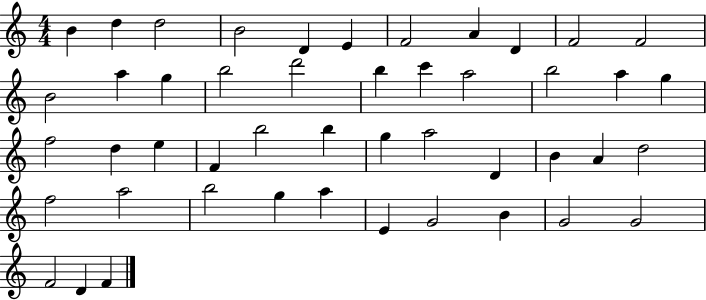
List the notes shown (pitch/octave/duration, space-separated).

B4/q D5/q D5/h B4/h D4/q E4/q F4/h A4/q D4/q F4/h F4/h B4/h A5/q G5/q B5/h D6/h B5/q C6/q A5/h B5/h A5/q G5/q F5/h D5/q E5/q F4/q B5/h B5/q G5/q A5/h D4/q B4/q A4/q D5/h F5/h A5/h B5/h G5/q A5/q E4/q G4/h B4/q G4/h G4/h F4/h D4/q F4/q